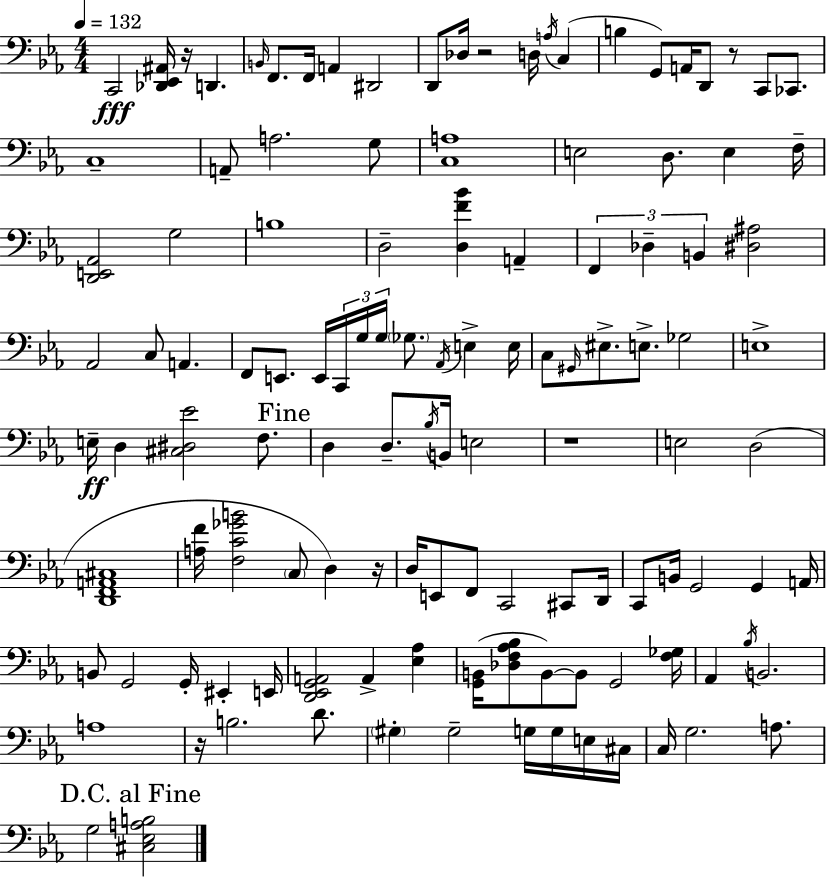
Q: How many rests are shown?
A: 6